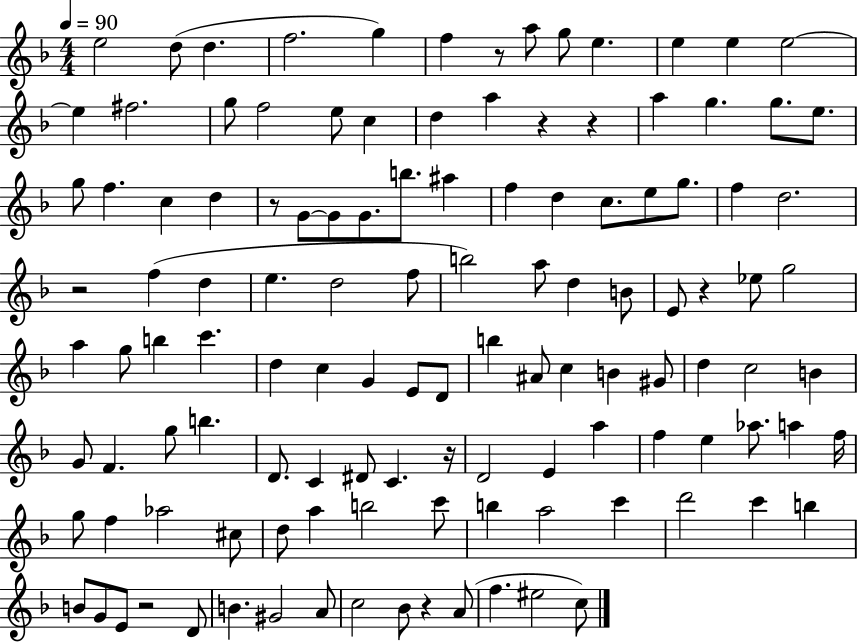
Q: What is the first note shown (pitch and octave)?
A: E5